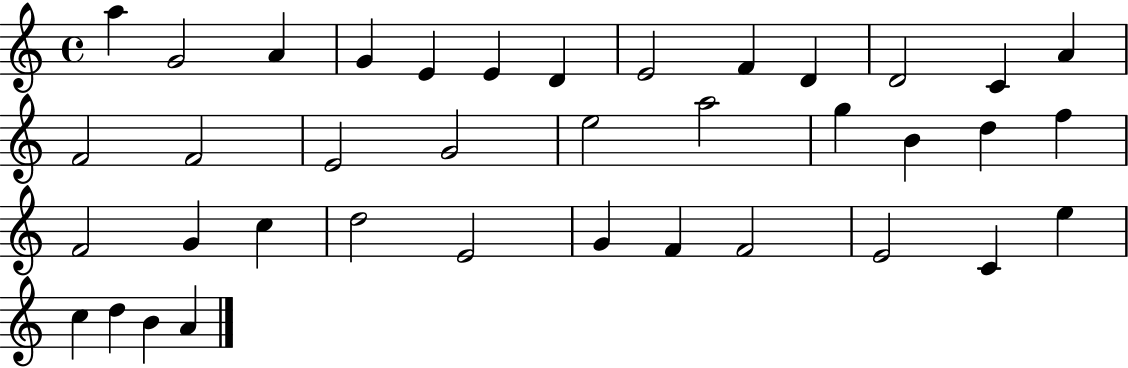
{
  \clef treble
  \time 4/4
  \defaultTimeSignature
  \key c \major
  a''4 g'2 a'4 | g'4 e'4 e'4 d'4 | e'2 f'4 d'4 | d'2 c'4 a'4 | \break f'2 f'2 | e'2 g'2 | e''2 a''2 | g''4 b'4 d''4 f''4 | \break f'2 g'4 c''4 | d''2 e'2 | g'4 f'4 f'2 | e'2 c'4 e''4 | \break c''4 d''4 b'4 a'4 | \bar "|."
}